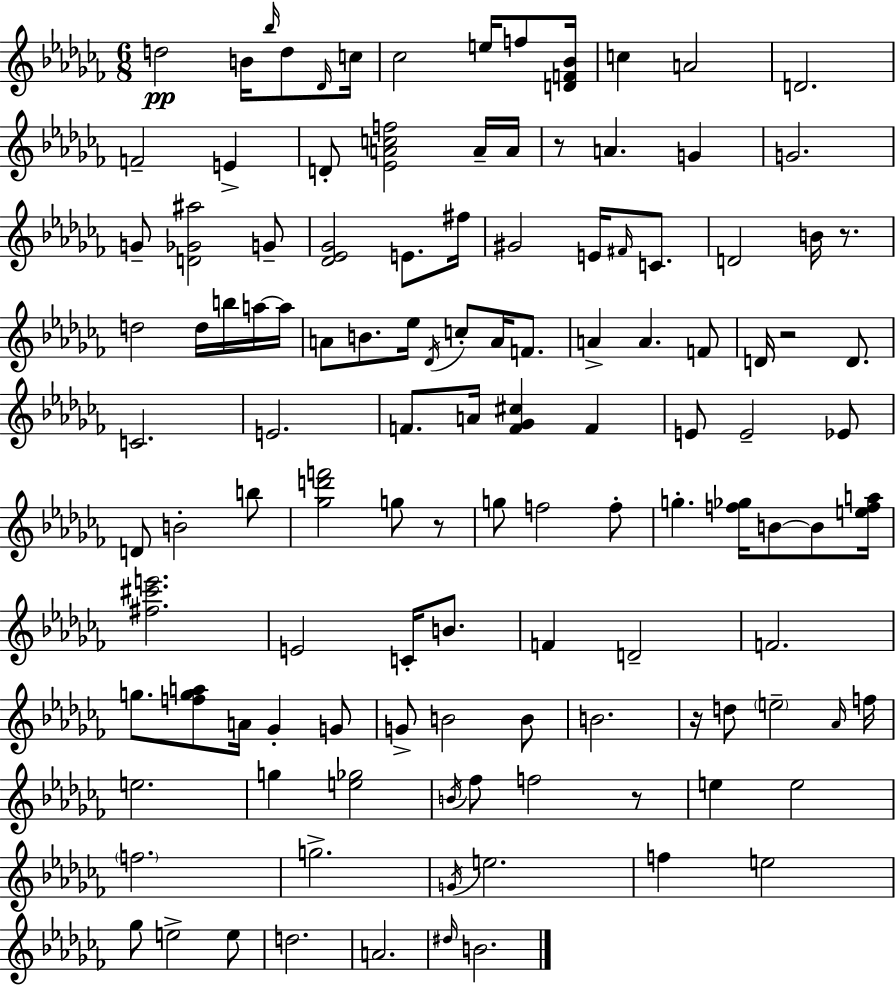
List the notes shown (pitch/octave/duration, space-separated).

D5/h B4/s {Bb5/s} D5/e {Db4/s} C5/s Cb5/h E5/s F5/e [D4,F4,Bb4]/s C5/q A4/h D4/h. F4/h E4/q D4/e [Eb4,A4,C5,F5]/h A4/s A4/s R/e A4/q. G4/q G4/h. G4/e [D4,Gb4,A#5]/h G4/e [Db4,Eb4,Gb4]/h E4/e. F#5/s G#4/h E4/s {F#4/s} C4/e. D4/h B4/s R/e. D5/h D5/s B5/s A5/s A5/s A4/e B4/e. Eb5/s {Db4/s} C5/e A4/s F4/e. A4/q A4/q. F4/e D4/s R/h D4/e. C4/h. E4/h. F4/e. A4/s [F4,Gb4,C#5]/q F4/q E4/e E4/h Eb4/e D4/e B4/h B5/e [Gb5,D6,F6]/h G5/e R/e G5/e F5/h F5/e G5/q. [F5,Gb5]/s B4/e B4/e [E5,F5,A5]/s [F#5,C#6,E6]/h. E4/h C4/s B4/e. F4/q D4/h F4/h. G5/e. [F5,G5,A5]/e A4/s Gb4/q G4/e G4/e B4/h B4/e B4/h. R/s D5/e E5/h {Ab4/s} F5/s E5/h. G5/q [E5,Gb5]/h {B4/s} Fb5/e F5/h R/e E5/q E5/h F5/h. G5/h. {G4/s} E5/h. F5/q E5/h Gb5/e E5/h E5/e D5/h. A4/h. {D#5/s} B4/h.